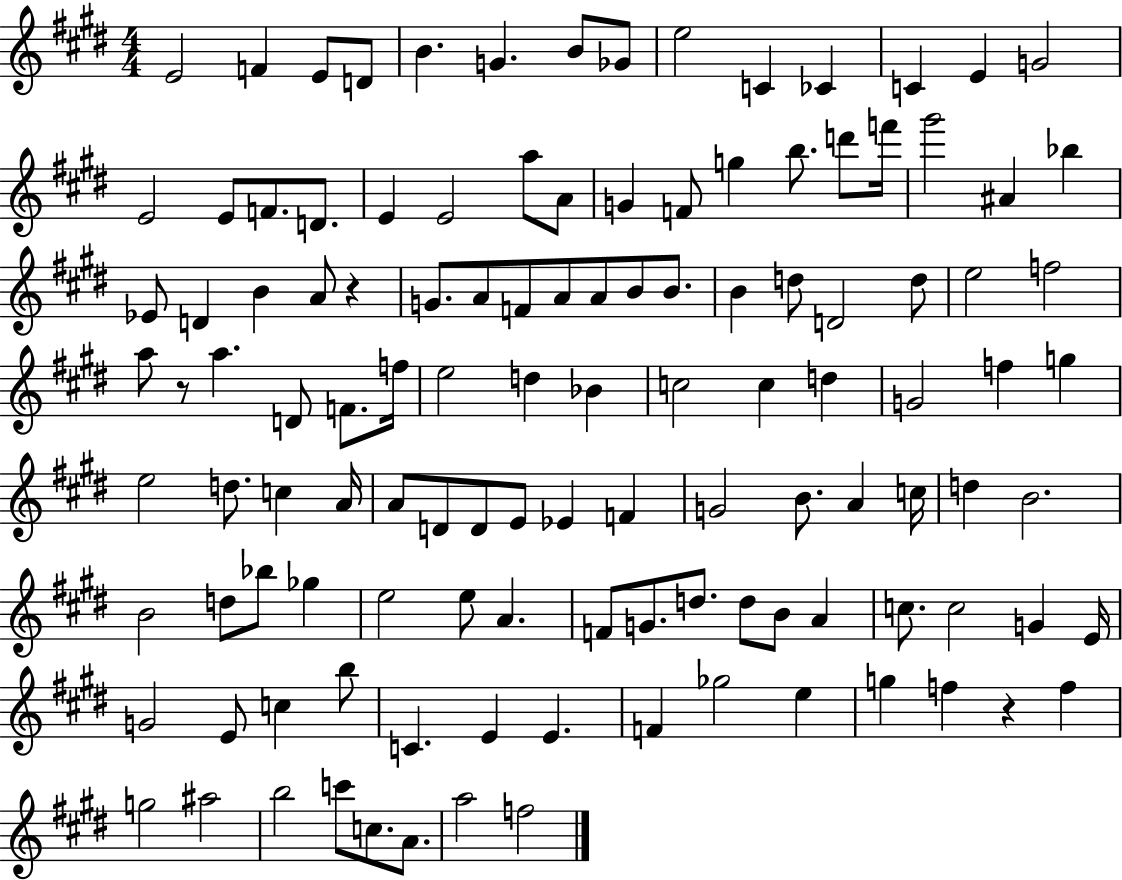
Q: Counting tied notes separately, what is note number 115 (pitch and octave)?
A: A5